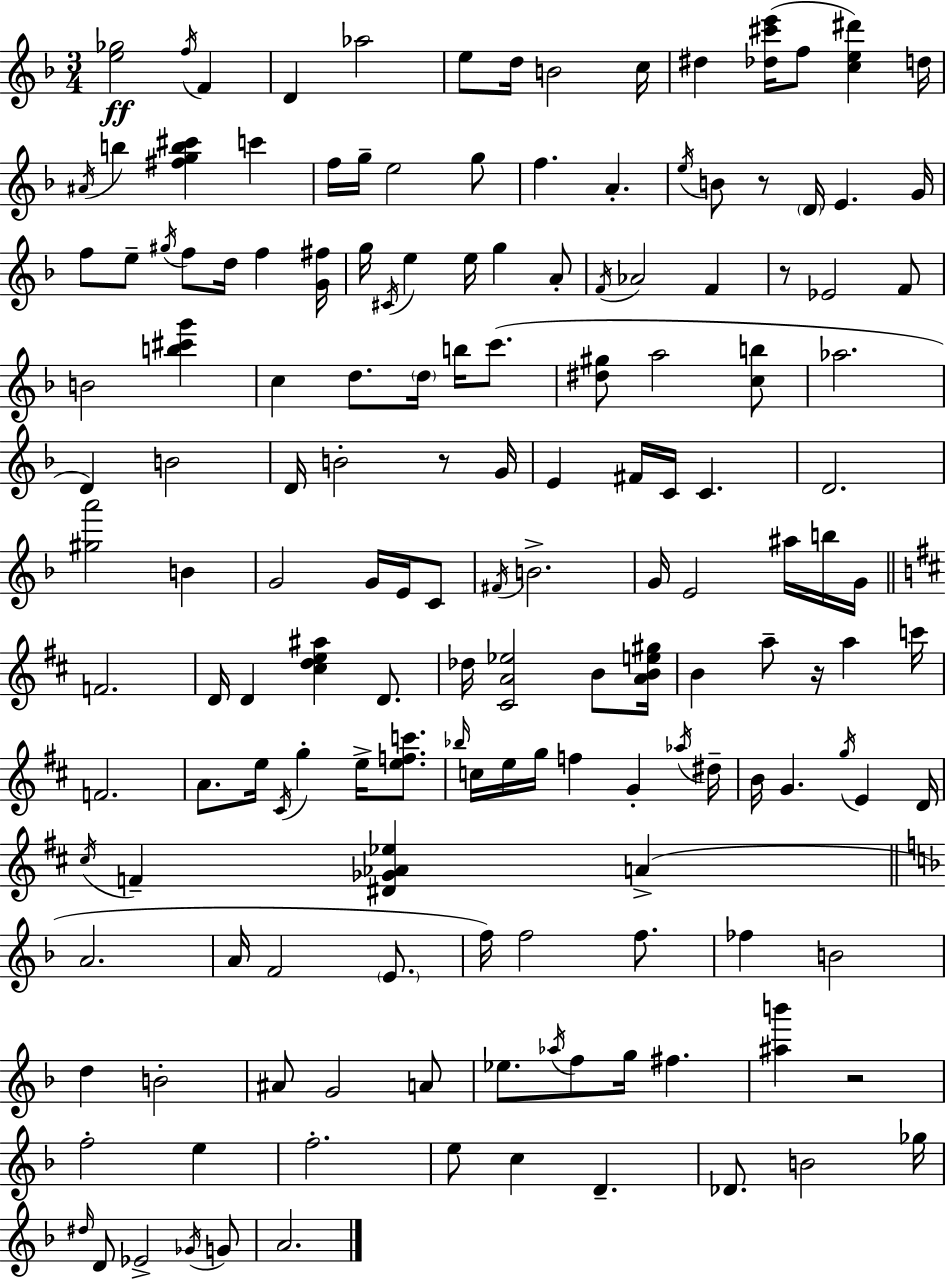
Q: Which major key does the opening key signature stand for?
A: F major